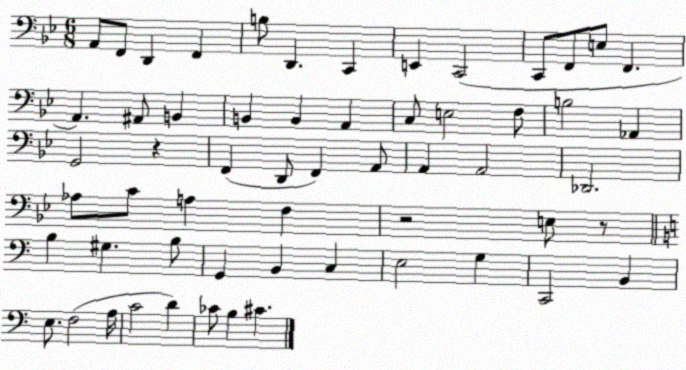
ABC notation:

X:1
T:
M:6/8
L:1/8
K:Bb clef=bass
A,, F,, D,,2 F,,2 | =B, D,,3 C,,2 | =E,,2 (C,,4 | C,, F,, =E, F,,3 |
A,,3) ^A,, =B,,2 | =B,,2 =B,,2 A,,2 | C, =E,4 F, | =B,4 _A,,2 |
G,,4 z2 | (F,,2 D,, F,,2) A,, | A,,2 A,,4 | _D,,6 |
_A, C =A,2 F,2 | z4 =E, z ||
K:C clef=bass
B,2 ^G,3 B, | G,,2 B,,2 C,2 | E,4 G,2 | C,,4 B,,2 |
E,3/2 (F,4 A,/2 | C4 D2) | _C B,2 ^C3 |]